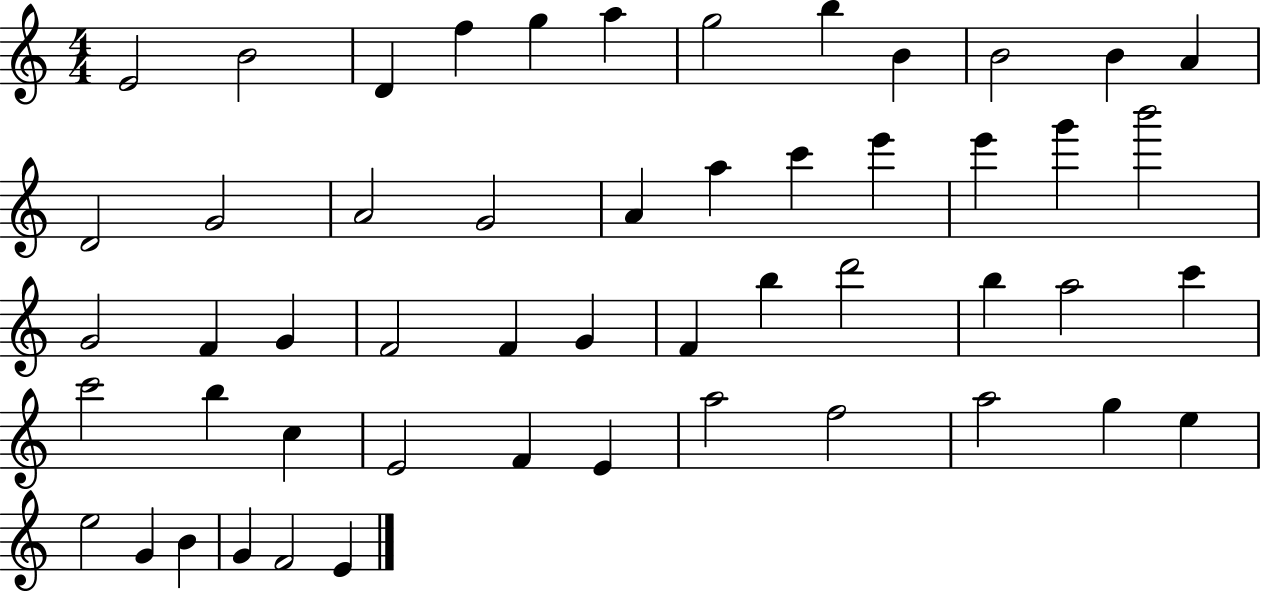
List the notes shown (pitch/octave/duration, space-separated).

E4/h B4/h D4/q F5/q G5/q A5/q G5/h B5/q B4/q B4/h B4/q A4/q D4/h G4/h A4/h G4/h A4/q A5/q C6/q E6/q E6/q G6/q B6/h G4/h F4/q G4/q F4/h F4/q G4/q F4/q B5/q D6/h B5/q A5/h C6/q C6/h B5/q C5/q E4/h F4/q E4/q A5/h F5/h A5/h G5/q E5/q E5/h G4/q B4/q G4/q F4/h E4/q